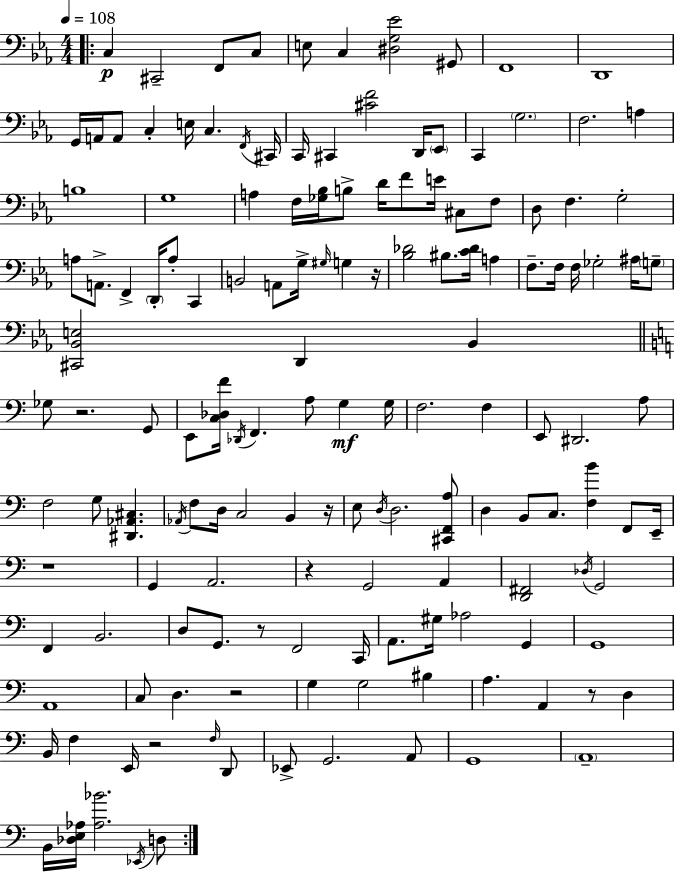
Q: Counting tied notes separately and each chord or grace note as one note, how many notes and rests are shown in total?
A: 148